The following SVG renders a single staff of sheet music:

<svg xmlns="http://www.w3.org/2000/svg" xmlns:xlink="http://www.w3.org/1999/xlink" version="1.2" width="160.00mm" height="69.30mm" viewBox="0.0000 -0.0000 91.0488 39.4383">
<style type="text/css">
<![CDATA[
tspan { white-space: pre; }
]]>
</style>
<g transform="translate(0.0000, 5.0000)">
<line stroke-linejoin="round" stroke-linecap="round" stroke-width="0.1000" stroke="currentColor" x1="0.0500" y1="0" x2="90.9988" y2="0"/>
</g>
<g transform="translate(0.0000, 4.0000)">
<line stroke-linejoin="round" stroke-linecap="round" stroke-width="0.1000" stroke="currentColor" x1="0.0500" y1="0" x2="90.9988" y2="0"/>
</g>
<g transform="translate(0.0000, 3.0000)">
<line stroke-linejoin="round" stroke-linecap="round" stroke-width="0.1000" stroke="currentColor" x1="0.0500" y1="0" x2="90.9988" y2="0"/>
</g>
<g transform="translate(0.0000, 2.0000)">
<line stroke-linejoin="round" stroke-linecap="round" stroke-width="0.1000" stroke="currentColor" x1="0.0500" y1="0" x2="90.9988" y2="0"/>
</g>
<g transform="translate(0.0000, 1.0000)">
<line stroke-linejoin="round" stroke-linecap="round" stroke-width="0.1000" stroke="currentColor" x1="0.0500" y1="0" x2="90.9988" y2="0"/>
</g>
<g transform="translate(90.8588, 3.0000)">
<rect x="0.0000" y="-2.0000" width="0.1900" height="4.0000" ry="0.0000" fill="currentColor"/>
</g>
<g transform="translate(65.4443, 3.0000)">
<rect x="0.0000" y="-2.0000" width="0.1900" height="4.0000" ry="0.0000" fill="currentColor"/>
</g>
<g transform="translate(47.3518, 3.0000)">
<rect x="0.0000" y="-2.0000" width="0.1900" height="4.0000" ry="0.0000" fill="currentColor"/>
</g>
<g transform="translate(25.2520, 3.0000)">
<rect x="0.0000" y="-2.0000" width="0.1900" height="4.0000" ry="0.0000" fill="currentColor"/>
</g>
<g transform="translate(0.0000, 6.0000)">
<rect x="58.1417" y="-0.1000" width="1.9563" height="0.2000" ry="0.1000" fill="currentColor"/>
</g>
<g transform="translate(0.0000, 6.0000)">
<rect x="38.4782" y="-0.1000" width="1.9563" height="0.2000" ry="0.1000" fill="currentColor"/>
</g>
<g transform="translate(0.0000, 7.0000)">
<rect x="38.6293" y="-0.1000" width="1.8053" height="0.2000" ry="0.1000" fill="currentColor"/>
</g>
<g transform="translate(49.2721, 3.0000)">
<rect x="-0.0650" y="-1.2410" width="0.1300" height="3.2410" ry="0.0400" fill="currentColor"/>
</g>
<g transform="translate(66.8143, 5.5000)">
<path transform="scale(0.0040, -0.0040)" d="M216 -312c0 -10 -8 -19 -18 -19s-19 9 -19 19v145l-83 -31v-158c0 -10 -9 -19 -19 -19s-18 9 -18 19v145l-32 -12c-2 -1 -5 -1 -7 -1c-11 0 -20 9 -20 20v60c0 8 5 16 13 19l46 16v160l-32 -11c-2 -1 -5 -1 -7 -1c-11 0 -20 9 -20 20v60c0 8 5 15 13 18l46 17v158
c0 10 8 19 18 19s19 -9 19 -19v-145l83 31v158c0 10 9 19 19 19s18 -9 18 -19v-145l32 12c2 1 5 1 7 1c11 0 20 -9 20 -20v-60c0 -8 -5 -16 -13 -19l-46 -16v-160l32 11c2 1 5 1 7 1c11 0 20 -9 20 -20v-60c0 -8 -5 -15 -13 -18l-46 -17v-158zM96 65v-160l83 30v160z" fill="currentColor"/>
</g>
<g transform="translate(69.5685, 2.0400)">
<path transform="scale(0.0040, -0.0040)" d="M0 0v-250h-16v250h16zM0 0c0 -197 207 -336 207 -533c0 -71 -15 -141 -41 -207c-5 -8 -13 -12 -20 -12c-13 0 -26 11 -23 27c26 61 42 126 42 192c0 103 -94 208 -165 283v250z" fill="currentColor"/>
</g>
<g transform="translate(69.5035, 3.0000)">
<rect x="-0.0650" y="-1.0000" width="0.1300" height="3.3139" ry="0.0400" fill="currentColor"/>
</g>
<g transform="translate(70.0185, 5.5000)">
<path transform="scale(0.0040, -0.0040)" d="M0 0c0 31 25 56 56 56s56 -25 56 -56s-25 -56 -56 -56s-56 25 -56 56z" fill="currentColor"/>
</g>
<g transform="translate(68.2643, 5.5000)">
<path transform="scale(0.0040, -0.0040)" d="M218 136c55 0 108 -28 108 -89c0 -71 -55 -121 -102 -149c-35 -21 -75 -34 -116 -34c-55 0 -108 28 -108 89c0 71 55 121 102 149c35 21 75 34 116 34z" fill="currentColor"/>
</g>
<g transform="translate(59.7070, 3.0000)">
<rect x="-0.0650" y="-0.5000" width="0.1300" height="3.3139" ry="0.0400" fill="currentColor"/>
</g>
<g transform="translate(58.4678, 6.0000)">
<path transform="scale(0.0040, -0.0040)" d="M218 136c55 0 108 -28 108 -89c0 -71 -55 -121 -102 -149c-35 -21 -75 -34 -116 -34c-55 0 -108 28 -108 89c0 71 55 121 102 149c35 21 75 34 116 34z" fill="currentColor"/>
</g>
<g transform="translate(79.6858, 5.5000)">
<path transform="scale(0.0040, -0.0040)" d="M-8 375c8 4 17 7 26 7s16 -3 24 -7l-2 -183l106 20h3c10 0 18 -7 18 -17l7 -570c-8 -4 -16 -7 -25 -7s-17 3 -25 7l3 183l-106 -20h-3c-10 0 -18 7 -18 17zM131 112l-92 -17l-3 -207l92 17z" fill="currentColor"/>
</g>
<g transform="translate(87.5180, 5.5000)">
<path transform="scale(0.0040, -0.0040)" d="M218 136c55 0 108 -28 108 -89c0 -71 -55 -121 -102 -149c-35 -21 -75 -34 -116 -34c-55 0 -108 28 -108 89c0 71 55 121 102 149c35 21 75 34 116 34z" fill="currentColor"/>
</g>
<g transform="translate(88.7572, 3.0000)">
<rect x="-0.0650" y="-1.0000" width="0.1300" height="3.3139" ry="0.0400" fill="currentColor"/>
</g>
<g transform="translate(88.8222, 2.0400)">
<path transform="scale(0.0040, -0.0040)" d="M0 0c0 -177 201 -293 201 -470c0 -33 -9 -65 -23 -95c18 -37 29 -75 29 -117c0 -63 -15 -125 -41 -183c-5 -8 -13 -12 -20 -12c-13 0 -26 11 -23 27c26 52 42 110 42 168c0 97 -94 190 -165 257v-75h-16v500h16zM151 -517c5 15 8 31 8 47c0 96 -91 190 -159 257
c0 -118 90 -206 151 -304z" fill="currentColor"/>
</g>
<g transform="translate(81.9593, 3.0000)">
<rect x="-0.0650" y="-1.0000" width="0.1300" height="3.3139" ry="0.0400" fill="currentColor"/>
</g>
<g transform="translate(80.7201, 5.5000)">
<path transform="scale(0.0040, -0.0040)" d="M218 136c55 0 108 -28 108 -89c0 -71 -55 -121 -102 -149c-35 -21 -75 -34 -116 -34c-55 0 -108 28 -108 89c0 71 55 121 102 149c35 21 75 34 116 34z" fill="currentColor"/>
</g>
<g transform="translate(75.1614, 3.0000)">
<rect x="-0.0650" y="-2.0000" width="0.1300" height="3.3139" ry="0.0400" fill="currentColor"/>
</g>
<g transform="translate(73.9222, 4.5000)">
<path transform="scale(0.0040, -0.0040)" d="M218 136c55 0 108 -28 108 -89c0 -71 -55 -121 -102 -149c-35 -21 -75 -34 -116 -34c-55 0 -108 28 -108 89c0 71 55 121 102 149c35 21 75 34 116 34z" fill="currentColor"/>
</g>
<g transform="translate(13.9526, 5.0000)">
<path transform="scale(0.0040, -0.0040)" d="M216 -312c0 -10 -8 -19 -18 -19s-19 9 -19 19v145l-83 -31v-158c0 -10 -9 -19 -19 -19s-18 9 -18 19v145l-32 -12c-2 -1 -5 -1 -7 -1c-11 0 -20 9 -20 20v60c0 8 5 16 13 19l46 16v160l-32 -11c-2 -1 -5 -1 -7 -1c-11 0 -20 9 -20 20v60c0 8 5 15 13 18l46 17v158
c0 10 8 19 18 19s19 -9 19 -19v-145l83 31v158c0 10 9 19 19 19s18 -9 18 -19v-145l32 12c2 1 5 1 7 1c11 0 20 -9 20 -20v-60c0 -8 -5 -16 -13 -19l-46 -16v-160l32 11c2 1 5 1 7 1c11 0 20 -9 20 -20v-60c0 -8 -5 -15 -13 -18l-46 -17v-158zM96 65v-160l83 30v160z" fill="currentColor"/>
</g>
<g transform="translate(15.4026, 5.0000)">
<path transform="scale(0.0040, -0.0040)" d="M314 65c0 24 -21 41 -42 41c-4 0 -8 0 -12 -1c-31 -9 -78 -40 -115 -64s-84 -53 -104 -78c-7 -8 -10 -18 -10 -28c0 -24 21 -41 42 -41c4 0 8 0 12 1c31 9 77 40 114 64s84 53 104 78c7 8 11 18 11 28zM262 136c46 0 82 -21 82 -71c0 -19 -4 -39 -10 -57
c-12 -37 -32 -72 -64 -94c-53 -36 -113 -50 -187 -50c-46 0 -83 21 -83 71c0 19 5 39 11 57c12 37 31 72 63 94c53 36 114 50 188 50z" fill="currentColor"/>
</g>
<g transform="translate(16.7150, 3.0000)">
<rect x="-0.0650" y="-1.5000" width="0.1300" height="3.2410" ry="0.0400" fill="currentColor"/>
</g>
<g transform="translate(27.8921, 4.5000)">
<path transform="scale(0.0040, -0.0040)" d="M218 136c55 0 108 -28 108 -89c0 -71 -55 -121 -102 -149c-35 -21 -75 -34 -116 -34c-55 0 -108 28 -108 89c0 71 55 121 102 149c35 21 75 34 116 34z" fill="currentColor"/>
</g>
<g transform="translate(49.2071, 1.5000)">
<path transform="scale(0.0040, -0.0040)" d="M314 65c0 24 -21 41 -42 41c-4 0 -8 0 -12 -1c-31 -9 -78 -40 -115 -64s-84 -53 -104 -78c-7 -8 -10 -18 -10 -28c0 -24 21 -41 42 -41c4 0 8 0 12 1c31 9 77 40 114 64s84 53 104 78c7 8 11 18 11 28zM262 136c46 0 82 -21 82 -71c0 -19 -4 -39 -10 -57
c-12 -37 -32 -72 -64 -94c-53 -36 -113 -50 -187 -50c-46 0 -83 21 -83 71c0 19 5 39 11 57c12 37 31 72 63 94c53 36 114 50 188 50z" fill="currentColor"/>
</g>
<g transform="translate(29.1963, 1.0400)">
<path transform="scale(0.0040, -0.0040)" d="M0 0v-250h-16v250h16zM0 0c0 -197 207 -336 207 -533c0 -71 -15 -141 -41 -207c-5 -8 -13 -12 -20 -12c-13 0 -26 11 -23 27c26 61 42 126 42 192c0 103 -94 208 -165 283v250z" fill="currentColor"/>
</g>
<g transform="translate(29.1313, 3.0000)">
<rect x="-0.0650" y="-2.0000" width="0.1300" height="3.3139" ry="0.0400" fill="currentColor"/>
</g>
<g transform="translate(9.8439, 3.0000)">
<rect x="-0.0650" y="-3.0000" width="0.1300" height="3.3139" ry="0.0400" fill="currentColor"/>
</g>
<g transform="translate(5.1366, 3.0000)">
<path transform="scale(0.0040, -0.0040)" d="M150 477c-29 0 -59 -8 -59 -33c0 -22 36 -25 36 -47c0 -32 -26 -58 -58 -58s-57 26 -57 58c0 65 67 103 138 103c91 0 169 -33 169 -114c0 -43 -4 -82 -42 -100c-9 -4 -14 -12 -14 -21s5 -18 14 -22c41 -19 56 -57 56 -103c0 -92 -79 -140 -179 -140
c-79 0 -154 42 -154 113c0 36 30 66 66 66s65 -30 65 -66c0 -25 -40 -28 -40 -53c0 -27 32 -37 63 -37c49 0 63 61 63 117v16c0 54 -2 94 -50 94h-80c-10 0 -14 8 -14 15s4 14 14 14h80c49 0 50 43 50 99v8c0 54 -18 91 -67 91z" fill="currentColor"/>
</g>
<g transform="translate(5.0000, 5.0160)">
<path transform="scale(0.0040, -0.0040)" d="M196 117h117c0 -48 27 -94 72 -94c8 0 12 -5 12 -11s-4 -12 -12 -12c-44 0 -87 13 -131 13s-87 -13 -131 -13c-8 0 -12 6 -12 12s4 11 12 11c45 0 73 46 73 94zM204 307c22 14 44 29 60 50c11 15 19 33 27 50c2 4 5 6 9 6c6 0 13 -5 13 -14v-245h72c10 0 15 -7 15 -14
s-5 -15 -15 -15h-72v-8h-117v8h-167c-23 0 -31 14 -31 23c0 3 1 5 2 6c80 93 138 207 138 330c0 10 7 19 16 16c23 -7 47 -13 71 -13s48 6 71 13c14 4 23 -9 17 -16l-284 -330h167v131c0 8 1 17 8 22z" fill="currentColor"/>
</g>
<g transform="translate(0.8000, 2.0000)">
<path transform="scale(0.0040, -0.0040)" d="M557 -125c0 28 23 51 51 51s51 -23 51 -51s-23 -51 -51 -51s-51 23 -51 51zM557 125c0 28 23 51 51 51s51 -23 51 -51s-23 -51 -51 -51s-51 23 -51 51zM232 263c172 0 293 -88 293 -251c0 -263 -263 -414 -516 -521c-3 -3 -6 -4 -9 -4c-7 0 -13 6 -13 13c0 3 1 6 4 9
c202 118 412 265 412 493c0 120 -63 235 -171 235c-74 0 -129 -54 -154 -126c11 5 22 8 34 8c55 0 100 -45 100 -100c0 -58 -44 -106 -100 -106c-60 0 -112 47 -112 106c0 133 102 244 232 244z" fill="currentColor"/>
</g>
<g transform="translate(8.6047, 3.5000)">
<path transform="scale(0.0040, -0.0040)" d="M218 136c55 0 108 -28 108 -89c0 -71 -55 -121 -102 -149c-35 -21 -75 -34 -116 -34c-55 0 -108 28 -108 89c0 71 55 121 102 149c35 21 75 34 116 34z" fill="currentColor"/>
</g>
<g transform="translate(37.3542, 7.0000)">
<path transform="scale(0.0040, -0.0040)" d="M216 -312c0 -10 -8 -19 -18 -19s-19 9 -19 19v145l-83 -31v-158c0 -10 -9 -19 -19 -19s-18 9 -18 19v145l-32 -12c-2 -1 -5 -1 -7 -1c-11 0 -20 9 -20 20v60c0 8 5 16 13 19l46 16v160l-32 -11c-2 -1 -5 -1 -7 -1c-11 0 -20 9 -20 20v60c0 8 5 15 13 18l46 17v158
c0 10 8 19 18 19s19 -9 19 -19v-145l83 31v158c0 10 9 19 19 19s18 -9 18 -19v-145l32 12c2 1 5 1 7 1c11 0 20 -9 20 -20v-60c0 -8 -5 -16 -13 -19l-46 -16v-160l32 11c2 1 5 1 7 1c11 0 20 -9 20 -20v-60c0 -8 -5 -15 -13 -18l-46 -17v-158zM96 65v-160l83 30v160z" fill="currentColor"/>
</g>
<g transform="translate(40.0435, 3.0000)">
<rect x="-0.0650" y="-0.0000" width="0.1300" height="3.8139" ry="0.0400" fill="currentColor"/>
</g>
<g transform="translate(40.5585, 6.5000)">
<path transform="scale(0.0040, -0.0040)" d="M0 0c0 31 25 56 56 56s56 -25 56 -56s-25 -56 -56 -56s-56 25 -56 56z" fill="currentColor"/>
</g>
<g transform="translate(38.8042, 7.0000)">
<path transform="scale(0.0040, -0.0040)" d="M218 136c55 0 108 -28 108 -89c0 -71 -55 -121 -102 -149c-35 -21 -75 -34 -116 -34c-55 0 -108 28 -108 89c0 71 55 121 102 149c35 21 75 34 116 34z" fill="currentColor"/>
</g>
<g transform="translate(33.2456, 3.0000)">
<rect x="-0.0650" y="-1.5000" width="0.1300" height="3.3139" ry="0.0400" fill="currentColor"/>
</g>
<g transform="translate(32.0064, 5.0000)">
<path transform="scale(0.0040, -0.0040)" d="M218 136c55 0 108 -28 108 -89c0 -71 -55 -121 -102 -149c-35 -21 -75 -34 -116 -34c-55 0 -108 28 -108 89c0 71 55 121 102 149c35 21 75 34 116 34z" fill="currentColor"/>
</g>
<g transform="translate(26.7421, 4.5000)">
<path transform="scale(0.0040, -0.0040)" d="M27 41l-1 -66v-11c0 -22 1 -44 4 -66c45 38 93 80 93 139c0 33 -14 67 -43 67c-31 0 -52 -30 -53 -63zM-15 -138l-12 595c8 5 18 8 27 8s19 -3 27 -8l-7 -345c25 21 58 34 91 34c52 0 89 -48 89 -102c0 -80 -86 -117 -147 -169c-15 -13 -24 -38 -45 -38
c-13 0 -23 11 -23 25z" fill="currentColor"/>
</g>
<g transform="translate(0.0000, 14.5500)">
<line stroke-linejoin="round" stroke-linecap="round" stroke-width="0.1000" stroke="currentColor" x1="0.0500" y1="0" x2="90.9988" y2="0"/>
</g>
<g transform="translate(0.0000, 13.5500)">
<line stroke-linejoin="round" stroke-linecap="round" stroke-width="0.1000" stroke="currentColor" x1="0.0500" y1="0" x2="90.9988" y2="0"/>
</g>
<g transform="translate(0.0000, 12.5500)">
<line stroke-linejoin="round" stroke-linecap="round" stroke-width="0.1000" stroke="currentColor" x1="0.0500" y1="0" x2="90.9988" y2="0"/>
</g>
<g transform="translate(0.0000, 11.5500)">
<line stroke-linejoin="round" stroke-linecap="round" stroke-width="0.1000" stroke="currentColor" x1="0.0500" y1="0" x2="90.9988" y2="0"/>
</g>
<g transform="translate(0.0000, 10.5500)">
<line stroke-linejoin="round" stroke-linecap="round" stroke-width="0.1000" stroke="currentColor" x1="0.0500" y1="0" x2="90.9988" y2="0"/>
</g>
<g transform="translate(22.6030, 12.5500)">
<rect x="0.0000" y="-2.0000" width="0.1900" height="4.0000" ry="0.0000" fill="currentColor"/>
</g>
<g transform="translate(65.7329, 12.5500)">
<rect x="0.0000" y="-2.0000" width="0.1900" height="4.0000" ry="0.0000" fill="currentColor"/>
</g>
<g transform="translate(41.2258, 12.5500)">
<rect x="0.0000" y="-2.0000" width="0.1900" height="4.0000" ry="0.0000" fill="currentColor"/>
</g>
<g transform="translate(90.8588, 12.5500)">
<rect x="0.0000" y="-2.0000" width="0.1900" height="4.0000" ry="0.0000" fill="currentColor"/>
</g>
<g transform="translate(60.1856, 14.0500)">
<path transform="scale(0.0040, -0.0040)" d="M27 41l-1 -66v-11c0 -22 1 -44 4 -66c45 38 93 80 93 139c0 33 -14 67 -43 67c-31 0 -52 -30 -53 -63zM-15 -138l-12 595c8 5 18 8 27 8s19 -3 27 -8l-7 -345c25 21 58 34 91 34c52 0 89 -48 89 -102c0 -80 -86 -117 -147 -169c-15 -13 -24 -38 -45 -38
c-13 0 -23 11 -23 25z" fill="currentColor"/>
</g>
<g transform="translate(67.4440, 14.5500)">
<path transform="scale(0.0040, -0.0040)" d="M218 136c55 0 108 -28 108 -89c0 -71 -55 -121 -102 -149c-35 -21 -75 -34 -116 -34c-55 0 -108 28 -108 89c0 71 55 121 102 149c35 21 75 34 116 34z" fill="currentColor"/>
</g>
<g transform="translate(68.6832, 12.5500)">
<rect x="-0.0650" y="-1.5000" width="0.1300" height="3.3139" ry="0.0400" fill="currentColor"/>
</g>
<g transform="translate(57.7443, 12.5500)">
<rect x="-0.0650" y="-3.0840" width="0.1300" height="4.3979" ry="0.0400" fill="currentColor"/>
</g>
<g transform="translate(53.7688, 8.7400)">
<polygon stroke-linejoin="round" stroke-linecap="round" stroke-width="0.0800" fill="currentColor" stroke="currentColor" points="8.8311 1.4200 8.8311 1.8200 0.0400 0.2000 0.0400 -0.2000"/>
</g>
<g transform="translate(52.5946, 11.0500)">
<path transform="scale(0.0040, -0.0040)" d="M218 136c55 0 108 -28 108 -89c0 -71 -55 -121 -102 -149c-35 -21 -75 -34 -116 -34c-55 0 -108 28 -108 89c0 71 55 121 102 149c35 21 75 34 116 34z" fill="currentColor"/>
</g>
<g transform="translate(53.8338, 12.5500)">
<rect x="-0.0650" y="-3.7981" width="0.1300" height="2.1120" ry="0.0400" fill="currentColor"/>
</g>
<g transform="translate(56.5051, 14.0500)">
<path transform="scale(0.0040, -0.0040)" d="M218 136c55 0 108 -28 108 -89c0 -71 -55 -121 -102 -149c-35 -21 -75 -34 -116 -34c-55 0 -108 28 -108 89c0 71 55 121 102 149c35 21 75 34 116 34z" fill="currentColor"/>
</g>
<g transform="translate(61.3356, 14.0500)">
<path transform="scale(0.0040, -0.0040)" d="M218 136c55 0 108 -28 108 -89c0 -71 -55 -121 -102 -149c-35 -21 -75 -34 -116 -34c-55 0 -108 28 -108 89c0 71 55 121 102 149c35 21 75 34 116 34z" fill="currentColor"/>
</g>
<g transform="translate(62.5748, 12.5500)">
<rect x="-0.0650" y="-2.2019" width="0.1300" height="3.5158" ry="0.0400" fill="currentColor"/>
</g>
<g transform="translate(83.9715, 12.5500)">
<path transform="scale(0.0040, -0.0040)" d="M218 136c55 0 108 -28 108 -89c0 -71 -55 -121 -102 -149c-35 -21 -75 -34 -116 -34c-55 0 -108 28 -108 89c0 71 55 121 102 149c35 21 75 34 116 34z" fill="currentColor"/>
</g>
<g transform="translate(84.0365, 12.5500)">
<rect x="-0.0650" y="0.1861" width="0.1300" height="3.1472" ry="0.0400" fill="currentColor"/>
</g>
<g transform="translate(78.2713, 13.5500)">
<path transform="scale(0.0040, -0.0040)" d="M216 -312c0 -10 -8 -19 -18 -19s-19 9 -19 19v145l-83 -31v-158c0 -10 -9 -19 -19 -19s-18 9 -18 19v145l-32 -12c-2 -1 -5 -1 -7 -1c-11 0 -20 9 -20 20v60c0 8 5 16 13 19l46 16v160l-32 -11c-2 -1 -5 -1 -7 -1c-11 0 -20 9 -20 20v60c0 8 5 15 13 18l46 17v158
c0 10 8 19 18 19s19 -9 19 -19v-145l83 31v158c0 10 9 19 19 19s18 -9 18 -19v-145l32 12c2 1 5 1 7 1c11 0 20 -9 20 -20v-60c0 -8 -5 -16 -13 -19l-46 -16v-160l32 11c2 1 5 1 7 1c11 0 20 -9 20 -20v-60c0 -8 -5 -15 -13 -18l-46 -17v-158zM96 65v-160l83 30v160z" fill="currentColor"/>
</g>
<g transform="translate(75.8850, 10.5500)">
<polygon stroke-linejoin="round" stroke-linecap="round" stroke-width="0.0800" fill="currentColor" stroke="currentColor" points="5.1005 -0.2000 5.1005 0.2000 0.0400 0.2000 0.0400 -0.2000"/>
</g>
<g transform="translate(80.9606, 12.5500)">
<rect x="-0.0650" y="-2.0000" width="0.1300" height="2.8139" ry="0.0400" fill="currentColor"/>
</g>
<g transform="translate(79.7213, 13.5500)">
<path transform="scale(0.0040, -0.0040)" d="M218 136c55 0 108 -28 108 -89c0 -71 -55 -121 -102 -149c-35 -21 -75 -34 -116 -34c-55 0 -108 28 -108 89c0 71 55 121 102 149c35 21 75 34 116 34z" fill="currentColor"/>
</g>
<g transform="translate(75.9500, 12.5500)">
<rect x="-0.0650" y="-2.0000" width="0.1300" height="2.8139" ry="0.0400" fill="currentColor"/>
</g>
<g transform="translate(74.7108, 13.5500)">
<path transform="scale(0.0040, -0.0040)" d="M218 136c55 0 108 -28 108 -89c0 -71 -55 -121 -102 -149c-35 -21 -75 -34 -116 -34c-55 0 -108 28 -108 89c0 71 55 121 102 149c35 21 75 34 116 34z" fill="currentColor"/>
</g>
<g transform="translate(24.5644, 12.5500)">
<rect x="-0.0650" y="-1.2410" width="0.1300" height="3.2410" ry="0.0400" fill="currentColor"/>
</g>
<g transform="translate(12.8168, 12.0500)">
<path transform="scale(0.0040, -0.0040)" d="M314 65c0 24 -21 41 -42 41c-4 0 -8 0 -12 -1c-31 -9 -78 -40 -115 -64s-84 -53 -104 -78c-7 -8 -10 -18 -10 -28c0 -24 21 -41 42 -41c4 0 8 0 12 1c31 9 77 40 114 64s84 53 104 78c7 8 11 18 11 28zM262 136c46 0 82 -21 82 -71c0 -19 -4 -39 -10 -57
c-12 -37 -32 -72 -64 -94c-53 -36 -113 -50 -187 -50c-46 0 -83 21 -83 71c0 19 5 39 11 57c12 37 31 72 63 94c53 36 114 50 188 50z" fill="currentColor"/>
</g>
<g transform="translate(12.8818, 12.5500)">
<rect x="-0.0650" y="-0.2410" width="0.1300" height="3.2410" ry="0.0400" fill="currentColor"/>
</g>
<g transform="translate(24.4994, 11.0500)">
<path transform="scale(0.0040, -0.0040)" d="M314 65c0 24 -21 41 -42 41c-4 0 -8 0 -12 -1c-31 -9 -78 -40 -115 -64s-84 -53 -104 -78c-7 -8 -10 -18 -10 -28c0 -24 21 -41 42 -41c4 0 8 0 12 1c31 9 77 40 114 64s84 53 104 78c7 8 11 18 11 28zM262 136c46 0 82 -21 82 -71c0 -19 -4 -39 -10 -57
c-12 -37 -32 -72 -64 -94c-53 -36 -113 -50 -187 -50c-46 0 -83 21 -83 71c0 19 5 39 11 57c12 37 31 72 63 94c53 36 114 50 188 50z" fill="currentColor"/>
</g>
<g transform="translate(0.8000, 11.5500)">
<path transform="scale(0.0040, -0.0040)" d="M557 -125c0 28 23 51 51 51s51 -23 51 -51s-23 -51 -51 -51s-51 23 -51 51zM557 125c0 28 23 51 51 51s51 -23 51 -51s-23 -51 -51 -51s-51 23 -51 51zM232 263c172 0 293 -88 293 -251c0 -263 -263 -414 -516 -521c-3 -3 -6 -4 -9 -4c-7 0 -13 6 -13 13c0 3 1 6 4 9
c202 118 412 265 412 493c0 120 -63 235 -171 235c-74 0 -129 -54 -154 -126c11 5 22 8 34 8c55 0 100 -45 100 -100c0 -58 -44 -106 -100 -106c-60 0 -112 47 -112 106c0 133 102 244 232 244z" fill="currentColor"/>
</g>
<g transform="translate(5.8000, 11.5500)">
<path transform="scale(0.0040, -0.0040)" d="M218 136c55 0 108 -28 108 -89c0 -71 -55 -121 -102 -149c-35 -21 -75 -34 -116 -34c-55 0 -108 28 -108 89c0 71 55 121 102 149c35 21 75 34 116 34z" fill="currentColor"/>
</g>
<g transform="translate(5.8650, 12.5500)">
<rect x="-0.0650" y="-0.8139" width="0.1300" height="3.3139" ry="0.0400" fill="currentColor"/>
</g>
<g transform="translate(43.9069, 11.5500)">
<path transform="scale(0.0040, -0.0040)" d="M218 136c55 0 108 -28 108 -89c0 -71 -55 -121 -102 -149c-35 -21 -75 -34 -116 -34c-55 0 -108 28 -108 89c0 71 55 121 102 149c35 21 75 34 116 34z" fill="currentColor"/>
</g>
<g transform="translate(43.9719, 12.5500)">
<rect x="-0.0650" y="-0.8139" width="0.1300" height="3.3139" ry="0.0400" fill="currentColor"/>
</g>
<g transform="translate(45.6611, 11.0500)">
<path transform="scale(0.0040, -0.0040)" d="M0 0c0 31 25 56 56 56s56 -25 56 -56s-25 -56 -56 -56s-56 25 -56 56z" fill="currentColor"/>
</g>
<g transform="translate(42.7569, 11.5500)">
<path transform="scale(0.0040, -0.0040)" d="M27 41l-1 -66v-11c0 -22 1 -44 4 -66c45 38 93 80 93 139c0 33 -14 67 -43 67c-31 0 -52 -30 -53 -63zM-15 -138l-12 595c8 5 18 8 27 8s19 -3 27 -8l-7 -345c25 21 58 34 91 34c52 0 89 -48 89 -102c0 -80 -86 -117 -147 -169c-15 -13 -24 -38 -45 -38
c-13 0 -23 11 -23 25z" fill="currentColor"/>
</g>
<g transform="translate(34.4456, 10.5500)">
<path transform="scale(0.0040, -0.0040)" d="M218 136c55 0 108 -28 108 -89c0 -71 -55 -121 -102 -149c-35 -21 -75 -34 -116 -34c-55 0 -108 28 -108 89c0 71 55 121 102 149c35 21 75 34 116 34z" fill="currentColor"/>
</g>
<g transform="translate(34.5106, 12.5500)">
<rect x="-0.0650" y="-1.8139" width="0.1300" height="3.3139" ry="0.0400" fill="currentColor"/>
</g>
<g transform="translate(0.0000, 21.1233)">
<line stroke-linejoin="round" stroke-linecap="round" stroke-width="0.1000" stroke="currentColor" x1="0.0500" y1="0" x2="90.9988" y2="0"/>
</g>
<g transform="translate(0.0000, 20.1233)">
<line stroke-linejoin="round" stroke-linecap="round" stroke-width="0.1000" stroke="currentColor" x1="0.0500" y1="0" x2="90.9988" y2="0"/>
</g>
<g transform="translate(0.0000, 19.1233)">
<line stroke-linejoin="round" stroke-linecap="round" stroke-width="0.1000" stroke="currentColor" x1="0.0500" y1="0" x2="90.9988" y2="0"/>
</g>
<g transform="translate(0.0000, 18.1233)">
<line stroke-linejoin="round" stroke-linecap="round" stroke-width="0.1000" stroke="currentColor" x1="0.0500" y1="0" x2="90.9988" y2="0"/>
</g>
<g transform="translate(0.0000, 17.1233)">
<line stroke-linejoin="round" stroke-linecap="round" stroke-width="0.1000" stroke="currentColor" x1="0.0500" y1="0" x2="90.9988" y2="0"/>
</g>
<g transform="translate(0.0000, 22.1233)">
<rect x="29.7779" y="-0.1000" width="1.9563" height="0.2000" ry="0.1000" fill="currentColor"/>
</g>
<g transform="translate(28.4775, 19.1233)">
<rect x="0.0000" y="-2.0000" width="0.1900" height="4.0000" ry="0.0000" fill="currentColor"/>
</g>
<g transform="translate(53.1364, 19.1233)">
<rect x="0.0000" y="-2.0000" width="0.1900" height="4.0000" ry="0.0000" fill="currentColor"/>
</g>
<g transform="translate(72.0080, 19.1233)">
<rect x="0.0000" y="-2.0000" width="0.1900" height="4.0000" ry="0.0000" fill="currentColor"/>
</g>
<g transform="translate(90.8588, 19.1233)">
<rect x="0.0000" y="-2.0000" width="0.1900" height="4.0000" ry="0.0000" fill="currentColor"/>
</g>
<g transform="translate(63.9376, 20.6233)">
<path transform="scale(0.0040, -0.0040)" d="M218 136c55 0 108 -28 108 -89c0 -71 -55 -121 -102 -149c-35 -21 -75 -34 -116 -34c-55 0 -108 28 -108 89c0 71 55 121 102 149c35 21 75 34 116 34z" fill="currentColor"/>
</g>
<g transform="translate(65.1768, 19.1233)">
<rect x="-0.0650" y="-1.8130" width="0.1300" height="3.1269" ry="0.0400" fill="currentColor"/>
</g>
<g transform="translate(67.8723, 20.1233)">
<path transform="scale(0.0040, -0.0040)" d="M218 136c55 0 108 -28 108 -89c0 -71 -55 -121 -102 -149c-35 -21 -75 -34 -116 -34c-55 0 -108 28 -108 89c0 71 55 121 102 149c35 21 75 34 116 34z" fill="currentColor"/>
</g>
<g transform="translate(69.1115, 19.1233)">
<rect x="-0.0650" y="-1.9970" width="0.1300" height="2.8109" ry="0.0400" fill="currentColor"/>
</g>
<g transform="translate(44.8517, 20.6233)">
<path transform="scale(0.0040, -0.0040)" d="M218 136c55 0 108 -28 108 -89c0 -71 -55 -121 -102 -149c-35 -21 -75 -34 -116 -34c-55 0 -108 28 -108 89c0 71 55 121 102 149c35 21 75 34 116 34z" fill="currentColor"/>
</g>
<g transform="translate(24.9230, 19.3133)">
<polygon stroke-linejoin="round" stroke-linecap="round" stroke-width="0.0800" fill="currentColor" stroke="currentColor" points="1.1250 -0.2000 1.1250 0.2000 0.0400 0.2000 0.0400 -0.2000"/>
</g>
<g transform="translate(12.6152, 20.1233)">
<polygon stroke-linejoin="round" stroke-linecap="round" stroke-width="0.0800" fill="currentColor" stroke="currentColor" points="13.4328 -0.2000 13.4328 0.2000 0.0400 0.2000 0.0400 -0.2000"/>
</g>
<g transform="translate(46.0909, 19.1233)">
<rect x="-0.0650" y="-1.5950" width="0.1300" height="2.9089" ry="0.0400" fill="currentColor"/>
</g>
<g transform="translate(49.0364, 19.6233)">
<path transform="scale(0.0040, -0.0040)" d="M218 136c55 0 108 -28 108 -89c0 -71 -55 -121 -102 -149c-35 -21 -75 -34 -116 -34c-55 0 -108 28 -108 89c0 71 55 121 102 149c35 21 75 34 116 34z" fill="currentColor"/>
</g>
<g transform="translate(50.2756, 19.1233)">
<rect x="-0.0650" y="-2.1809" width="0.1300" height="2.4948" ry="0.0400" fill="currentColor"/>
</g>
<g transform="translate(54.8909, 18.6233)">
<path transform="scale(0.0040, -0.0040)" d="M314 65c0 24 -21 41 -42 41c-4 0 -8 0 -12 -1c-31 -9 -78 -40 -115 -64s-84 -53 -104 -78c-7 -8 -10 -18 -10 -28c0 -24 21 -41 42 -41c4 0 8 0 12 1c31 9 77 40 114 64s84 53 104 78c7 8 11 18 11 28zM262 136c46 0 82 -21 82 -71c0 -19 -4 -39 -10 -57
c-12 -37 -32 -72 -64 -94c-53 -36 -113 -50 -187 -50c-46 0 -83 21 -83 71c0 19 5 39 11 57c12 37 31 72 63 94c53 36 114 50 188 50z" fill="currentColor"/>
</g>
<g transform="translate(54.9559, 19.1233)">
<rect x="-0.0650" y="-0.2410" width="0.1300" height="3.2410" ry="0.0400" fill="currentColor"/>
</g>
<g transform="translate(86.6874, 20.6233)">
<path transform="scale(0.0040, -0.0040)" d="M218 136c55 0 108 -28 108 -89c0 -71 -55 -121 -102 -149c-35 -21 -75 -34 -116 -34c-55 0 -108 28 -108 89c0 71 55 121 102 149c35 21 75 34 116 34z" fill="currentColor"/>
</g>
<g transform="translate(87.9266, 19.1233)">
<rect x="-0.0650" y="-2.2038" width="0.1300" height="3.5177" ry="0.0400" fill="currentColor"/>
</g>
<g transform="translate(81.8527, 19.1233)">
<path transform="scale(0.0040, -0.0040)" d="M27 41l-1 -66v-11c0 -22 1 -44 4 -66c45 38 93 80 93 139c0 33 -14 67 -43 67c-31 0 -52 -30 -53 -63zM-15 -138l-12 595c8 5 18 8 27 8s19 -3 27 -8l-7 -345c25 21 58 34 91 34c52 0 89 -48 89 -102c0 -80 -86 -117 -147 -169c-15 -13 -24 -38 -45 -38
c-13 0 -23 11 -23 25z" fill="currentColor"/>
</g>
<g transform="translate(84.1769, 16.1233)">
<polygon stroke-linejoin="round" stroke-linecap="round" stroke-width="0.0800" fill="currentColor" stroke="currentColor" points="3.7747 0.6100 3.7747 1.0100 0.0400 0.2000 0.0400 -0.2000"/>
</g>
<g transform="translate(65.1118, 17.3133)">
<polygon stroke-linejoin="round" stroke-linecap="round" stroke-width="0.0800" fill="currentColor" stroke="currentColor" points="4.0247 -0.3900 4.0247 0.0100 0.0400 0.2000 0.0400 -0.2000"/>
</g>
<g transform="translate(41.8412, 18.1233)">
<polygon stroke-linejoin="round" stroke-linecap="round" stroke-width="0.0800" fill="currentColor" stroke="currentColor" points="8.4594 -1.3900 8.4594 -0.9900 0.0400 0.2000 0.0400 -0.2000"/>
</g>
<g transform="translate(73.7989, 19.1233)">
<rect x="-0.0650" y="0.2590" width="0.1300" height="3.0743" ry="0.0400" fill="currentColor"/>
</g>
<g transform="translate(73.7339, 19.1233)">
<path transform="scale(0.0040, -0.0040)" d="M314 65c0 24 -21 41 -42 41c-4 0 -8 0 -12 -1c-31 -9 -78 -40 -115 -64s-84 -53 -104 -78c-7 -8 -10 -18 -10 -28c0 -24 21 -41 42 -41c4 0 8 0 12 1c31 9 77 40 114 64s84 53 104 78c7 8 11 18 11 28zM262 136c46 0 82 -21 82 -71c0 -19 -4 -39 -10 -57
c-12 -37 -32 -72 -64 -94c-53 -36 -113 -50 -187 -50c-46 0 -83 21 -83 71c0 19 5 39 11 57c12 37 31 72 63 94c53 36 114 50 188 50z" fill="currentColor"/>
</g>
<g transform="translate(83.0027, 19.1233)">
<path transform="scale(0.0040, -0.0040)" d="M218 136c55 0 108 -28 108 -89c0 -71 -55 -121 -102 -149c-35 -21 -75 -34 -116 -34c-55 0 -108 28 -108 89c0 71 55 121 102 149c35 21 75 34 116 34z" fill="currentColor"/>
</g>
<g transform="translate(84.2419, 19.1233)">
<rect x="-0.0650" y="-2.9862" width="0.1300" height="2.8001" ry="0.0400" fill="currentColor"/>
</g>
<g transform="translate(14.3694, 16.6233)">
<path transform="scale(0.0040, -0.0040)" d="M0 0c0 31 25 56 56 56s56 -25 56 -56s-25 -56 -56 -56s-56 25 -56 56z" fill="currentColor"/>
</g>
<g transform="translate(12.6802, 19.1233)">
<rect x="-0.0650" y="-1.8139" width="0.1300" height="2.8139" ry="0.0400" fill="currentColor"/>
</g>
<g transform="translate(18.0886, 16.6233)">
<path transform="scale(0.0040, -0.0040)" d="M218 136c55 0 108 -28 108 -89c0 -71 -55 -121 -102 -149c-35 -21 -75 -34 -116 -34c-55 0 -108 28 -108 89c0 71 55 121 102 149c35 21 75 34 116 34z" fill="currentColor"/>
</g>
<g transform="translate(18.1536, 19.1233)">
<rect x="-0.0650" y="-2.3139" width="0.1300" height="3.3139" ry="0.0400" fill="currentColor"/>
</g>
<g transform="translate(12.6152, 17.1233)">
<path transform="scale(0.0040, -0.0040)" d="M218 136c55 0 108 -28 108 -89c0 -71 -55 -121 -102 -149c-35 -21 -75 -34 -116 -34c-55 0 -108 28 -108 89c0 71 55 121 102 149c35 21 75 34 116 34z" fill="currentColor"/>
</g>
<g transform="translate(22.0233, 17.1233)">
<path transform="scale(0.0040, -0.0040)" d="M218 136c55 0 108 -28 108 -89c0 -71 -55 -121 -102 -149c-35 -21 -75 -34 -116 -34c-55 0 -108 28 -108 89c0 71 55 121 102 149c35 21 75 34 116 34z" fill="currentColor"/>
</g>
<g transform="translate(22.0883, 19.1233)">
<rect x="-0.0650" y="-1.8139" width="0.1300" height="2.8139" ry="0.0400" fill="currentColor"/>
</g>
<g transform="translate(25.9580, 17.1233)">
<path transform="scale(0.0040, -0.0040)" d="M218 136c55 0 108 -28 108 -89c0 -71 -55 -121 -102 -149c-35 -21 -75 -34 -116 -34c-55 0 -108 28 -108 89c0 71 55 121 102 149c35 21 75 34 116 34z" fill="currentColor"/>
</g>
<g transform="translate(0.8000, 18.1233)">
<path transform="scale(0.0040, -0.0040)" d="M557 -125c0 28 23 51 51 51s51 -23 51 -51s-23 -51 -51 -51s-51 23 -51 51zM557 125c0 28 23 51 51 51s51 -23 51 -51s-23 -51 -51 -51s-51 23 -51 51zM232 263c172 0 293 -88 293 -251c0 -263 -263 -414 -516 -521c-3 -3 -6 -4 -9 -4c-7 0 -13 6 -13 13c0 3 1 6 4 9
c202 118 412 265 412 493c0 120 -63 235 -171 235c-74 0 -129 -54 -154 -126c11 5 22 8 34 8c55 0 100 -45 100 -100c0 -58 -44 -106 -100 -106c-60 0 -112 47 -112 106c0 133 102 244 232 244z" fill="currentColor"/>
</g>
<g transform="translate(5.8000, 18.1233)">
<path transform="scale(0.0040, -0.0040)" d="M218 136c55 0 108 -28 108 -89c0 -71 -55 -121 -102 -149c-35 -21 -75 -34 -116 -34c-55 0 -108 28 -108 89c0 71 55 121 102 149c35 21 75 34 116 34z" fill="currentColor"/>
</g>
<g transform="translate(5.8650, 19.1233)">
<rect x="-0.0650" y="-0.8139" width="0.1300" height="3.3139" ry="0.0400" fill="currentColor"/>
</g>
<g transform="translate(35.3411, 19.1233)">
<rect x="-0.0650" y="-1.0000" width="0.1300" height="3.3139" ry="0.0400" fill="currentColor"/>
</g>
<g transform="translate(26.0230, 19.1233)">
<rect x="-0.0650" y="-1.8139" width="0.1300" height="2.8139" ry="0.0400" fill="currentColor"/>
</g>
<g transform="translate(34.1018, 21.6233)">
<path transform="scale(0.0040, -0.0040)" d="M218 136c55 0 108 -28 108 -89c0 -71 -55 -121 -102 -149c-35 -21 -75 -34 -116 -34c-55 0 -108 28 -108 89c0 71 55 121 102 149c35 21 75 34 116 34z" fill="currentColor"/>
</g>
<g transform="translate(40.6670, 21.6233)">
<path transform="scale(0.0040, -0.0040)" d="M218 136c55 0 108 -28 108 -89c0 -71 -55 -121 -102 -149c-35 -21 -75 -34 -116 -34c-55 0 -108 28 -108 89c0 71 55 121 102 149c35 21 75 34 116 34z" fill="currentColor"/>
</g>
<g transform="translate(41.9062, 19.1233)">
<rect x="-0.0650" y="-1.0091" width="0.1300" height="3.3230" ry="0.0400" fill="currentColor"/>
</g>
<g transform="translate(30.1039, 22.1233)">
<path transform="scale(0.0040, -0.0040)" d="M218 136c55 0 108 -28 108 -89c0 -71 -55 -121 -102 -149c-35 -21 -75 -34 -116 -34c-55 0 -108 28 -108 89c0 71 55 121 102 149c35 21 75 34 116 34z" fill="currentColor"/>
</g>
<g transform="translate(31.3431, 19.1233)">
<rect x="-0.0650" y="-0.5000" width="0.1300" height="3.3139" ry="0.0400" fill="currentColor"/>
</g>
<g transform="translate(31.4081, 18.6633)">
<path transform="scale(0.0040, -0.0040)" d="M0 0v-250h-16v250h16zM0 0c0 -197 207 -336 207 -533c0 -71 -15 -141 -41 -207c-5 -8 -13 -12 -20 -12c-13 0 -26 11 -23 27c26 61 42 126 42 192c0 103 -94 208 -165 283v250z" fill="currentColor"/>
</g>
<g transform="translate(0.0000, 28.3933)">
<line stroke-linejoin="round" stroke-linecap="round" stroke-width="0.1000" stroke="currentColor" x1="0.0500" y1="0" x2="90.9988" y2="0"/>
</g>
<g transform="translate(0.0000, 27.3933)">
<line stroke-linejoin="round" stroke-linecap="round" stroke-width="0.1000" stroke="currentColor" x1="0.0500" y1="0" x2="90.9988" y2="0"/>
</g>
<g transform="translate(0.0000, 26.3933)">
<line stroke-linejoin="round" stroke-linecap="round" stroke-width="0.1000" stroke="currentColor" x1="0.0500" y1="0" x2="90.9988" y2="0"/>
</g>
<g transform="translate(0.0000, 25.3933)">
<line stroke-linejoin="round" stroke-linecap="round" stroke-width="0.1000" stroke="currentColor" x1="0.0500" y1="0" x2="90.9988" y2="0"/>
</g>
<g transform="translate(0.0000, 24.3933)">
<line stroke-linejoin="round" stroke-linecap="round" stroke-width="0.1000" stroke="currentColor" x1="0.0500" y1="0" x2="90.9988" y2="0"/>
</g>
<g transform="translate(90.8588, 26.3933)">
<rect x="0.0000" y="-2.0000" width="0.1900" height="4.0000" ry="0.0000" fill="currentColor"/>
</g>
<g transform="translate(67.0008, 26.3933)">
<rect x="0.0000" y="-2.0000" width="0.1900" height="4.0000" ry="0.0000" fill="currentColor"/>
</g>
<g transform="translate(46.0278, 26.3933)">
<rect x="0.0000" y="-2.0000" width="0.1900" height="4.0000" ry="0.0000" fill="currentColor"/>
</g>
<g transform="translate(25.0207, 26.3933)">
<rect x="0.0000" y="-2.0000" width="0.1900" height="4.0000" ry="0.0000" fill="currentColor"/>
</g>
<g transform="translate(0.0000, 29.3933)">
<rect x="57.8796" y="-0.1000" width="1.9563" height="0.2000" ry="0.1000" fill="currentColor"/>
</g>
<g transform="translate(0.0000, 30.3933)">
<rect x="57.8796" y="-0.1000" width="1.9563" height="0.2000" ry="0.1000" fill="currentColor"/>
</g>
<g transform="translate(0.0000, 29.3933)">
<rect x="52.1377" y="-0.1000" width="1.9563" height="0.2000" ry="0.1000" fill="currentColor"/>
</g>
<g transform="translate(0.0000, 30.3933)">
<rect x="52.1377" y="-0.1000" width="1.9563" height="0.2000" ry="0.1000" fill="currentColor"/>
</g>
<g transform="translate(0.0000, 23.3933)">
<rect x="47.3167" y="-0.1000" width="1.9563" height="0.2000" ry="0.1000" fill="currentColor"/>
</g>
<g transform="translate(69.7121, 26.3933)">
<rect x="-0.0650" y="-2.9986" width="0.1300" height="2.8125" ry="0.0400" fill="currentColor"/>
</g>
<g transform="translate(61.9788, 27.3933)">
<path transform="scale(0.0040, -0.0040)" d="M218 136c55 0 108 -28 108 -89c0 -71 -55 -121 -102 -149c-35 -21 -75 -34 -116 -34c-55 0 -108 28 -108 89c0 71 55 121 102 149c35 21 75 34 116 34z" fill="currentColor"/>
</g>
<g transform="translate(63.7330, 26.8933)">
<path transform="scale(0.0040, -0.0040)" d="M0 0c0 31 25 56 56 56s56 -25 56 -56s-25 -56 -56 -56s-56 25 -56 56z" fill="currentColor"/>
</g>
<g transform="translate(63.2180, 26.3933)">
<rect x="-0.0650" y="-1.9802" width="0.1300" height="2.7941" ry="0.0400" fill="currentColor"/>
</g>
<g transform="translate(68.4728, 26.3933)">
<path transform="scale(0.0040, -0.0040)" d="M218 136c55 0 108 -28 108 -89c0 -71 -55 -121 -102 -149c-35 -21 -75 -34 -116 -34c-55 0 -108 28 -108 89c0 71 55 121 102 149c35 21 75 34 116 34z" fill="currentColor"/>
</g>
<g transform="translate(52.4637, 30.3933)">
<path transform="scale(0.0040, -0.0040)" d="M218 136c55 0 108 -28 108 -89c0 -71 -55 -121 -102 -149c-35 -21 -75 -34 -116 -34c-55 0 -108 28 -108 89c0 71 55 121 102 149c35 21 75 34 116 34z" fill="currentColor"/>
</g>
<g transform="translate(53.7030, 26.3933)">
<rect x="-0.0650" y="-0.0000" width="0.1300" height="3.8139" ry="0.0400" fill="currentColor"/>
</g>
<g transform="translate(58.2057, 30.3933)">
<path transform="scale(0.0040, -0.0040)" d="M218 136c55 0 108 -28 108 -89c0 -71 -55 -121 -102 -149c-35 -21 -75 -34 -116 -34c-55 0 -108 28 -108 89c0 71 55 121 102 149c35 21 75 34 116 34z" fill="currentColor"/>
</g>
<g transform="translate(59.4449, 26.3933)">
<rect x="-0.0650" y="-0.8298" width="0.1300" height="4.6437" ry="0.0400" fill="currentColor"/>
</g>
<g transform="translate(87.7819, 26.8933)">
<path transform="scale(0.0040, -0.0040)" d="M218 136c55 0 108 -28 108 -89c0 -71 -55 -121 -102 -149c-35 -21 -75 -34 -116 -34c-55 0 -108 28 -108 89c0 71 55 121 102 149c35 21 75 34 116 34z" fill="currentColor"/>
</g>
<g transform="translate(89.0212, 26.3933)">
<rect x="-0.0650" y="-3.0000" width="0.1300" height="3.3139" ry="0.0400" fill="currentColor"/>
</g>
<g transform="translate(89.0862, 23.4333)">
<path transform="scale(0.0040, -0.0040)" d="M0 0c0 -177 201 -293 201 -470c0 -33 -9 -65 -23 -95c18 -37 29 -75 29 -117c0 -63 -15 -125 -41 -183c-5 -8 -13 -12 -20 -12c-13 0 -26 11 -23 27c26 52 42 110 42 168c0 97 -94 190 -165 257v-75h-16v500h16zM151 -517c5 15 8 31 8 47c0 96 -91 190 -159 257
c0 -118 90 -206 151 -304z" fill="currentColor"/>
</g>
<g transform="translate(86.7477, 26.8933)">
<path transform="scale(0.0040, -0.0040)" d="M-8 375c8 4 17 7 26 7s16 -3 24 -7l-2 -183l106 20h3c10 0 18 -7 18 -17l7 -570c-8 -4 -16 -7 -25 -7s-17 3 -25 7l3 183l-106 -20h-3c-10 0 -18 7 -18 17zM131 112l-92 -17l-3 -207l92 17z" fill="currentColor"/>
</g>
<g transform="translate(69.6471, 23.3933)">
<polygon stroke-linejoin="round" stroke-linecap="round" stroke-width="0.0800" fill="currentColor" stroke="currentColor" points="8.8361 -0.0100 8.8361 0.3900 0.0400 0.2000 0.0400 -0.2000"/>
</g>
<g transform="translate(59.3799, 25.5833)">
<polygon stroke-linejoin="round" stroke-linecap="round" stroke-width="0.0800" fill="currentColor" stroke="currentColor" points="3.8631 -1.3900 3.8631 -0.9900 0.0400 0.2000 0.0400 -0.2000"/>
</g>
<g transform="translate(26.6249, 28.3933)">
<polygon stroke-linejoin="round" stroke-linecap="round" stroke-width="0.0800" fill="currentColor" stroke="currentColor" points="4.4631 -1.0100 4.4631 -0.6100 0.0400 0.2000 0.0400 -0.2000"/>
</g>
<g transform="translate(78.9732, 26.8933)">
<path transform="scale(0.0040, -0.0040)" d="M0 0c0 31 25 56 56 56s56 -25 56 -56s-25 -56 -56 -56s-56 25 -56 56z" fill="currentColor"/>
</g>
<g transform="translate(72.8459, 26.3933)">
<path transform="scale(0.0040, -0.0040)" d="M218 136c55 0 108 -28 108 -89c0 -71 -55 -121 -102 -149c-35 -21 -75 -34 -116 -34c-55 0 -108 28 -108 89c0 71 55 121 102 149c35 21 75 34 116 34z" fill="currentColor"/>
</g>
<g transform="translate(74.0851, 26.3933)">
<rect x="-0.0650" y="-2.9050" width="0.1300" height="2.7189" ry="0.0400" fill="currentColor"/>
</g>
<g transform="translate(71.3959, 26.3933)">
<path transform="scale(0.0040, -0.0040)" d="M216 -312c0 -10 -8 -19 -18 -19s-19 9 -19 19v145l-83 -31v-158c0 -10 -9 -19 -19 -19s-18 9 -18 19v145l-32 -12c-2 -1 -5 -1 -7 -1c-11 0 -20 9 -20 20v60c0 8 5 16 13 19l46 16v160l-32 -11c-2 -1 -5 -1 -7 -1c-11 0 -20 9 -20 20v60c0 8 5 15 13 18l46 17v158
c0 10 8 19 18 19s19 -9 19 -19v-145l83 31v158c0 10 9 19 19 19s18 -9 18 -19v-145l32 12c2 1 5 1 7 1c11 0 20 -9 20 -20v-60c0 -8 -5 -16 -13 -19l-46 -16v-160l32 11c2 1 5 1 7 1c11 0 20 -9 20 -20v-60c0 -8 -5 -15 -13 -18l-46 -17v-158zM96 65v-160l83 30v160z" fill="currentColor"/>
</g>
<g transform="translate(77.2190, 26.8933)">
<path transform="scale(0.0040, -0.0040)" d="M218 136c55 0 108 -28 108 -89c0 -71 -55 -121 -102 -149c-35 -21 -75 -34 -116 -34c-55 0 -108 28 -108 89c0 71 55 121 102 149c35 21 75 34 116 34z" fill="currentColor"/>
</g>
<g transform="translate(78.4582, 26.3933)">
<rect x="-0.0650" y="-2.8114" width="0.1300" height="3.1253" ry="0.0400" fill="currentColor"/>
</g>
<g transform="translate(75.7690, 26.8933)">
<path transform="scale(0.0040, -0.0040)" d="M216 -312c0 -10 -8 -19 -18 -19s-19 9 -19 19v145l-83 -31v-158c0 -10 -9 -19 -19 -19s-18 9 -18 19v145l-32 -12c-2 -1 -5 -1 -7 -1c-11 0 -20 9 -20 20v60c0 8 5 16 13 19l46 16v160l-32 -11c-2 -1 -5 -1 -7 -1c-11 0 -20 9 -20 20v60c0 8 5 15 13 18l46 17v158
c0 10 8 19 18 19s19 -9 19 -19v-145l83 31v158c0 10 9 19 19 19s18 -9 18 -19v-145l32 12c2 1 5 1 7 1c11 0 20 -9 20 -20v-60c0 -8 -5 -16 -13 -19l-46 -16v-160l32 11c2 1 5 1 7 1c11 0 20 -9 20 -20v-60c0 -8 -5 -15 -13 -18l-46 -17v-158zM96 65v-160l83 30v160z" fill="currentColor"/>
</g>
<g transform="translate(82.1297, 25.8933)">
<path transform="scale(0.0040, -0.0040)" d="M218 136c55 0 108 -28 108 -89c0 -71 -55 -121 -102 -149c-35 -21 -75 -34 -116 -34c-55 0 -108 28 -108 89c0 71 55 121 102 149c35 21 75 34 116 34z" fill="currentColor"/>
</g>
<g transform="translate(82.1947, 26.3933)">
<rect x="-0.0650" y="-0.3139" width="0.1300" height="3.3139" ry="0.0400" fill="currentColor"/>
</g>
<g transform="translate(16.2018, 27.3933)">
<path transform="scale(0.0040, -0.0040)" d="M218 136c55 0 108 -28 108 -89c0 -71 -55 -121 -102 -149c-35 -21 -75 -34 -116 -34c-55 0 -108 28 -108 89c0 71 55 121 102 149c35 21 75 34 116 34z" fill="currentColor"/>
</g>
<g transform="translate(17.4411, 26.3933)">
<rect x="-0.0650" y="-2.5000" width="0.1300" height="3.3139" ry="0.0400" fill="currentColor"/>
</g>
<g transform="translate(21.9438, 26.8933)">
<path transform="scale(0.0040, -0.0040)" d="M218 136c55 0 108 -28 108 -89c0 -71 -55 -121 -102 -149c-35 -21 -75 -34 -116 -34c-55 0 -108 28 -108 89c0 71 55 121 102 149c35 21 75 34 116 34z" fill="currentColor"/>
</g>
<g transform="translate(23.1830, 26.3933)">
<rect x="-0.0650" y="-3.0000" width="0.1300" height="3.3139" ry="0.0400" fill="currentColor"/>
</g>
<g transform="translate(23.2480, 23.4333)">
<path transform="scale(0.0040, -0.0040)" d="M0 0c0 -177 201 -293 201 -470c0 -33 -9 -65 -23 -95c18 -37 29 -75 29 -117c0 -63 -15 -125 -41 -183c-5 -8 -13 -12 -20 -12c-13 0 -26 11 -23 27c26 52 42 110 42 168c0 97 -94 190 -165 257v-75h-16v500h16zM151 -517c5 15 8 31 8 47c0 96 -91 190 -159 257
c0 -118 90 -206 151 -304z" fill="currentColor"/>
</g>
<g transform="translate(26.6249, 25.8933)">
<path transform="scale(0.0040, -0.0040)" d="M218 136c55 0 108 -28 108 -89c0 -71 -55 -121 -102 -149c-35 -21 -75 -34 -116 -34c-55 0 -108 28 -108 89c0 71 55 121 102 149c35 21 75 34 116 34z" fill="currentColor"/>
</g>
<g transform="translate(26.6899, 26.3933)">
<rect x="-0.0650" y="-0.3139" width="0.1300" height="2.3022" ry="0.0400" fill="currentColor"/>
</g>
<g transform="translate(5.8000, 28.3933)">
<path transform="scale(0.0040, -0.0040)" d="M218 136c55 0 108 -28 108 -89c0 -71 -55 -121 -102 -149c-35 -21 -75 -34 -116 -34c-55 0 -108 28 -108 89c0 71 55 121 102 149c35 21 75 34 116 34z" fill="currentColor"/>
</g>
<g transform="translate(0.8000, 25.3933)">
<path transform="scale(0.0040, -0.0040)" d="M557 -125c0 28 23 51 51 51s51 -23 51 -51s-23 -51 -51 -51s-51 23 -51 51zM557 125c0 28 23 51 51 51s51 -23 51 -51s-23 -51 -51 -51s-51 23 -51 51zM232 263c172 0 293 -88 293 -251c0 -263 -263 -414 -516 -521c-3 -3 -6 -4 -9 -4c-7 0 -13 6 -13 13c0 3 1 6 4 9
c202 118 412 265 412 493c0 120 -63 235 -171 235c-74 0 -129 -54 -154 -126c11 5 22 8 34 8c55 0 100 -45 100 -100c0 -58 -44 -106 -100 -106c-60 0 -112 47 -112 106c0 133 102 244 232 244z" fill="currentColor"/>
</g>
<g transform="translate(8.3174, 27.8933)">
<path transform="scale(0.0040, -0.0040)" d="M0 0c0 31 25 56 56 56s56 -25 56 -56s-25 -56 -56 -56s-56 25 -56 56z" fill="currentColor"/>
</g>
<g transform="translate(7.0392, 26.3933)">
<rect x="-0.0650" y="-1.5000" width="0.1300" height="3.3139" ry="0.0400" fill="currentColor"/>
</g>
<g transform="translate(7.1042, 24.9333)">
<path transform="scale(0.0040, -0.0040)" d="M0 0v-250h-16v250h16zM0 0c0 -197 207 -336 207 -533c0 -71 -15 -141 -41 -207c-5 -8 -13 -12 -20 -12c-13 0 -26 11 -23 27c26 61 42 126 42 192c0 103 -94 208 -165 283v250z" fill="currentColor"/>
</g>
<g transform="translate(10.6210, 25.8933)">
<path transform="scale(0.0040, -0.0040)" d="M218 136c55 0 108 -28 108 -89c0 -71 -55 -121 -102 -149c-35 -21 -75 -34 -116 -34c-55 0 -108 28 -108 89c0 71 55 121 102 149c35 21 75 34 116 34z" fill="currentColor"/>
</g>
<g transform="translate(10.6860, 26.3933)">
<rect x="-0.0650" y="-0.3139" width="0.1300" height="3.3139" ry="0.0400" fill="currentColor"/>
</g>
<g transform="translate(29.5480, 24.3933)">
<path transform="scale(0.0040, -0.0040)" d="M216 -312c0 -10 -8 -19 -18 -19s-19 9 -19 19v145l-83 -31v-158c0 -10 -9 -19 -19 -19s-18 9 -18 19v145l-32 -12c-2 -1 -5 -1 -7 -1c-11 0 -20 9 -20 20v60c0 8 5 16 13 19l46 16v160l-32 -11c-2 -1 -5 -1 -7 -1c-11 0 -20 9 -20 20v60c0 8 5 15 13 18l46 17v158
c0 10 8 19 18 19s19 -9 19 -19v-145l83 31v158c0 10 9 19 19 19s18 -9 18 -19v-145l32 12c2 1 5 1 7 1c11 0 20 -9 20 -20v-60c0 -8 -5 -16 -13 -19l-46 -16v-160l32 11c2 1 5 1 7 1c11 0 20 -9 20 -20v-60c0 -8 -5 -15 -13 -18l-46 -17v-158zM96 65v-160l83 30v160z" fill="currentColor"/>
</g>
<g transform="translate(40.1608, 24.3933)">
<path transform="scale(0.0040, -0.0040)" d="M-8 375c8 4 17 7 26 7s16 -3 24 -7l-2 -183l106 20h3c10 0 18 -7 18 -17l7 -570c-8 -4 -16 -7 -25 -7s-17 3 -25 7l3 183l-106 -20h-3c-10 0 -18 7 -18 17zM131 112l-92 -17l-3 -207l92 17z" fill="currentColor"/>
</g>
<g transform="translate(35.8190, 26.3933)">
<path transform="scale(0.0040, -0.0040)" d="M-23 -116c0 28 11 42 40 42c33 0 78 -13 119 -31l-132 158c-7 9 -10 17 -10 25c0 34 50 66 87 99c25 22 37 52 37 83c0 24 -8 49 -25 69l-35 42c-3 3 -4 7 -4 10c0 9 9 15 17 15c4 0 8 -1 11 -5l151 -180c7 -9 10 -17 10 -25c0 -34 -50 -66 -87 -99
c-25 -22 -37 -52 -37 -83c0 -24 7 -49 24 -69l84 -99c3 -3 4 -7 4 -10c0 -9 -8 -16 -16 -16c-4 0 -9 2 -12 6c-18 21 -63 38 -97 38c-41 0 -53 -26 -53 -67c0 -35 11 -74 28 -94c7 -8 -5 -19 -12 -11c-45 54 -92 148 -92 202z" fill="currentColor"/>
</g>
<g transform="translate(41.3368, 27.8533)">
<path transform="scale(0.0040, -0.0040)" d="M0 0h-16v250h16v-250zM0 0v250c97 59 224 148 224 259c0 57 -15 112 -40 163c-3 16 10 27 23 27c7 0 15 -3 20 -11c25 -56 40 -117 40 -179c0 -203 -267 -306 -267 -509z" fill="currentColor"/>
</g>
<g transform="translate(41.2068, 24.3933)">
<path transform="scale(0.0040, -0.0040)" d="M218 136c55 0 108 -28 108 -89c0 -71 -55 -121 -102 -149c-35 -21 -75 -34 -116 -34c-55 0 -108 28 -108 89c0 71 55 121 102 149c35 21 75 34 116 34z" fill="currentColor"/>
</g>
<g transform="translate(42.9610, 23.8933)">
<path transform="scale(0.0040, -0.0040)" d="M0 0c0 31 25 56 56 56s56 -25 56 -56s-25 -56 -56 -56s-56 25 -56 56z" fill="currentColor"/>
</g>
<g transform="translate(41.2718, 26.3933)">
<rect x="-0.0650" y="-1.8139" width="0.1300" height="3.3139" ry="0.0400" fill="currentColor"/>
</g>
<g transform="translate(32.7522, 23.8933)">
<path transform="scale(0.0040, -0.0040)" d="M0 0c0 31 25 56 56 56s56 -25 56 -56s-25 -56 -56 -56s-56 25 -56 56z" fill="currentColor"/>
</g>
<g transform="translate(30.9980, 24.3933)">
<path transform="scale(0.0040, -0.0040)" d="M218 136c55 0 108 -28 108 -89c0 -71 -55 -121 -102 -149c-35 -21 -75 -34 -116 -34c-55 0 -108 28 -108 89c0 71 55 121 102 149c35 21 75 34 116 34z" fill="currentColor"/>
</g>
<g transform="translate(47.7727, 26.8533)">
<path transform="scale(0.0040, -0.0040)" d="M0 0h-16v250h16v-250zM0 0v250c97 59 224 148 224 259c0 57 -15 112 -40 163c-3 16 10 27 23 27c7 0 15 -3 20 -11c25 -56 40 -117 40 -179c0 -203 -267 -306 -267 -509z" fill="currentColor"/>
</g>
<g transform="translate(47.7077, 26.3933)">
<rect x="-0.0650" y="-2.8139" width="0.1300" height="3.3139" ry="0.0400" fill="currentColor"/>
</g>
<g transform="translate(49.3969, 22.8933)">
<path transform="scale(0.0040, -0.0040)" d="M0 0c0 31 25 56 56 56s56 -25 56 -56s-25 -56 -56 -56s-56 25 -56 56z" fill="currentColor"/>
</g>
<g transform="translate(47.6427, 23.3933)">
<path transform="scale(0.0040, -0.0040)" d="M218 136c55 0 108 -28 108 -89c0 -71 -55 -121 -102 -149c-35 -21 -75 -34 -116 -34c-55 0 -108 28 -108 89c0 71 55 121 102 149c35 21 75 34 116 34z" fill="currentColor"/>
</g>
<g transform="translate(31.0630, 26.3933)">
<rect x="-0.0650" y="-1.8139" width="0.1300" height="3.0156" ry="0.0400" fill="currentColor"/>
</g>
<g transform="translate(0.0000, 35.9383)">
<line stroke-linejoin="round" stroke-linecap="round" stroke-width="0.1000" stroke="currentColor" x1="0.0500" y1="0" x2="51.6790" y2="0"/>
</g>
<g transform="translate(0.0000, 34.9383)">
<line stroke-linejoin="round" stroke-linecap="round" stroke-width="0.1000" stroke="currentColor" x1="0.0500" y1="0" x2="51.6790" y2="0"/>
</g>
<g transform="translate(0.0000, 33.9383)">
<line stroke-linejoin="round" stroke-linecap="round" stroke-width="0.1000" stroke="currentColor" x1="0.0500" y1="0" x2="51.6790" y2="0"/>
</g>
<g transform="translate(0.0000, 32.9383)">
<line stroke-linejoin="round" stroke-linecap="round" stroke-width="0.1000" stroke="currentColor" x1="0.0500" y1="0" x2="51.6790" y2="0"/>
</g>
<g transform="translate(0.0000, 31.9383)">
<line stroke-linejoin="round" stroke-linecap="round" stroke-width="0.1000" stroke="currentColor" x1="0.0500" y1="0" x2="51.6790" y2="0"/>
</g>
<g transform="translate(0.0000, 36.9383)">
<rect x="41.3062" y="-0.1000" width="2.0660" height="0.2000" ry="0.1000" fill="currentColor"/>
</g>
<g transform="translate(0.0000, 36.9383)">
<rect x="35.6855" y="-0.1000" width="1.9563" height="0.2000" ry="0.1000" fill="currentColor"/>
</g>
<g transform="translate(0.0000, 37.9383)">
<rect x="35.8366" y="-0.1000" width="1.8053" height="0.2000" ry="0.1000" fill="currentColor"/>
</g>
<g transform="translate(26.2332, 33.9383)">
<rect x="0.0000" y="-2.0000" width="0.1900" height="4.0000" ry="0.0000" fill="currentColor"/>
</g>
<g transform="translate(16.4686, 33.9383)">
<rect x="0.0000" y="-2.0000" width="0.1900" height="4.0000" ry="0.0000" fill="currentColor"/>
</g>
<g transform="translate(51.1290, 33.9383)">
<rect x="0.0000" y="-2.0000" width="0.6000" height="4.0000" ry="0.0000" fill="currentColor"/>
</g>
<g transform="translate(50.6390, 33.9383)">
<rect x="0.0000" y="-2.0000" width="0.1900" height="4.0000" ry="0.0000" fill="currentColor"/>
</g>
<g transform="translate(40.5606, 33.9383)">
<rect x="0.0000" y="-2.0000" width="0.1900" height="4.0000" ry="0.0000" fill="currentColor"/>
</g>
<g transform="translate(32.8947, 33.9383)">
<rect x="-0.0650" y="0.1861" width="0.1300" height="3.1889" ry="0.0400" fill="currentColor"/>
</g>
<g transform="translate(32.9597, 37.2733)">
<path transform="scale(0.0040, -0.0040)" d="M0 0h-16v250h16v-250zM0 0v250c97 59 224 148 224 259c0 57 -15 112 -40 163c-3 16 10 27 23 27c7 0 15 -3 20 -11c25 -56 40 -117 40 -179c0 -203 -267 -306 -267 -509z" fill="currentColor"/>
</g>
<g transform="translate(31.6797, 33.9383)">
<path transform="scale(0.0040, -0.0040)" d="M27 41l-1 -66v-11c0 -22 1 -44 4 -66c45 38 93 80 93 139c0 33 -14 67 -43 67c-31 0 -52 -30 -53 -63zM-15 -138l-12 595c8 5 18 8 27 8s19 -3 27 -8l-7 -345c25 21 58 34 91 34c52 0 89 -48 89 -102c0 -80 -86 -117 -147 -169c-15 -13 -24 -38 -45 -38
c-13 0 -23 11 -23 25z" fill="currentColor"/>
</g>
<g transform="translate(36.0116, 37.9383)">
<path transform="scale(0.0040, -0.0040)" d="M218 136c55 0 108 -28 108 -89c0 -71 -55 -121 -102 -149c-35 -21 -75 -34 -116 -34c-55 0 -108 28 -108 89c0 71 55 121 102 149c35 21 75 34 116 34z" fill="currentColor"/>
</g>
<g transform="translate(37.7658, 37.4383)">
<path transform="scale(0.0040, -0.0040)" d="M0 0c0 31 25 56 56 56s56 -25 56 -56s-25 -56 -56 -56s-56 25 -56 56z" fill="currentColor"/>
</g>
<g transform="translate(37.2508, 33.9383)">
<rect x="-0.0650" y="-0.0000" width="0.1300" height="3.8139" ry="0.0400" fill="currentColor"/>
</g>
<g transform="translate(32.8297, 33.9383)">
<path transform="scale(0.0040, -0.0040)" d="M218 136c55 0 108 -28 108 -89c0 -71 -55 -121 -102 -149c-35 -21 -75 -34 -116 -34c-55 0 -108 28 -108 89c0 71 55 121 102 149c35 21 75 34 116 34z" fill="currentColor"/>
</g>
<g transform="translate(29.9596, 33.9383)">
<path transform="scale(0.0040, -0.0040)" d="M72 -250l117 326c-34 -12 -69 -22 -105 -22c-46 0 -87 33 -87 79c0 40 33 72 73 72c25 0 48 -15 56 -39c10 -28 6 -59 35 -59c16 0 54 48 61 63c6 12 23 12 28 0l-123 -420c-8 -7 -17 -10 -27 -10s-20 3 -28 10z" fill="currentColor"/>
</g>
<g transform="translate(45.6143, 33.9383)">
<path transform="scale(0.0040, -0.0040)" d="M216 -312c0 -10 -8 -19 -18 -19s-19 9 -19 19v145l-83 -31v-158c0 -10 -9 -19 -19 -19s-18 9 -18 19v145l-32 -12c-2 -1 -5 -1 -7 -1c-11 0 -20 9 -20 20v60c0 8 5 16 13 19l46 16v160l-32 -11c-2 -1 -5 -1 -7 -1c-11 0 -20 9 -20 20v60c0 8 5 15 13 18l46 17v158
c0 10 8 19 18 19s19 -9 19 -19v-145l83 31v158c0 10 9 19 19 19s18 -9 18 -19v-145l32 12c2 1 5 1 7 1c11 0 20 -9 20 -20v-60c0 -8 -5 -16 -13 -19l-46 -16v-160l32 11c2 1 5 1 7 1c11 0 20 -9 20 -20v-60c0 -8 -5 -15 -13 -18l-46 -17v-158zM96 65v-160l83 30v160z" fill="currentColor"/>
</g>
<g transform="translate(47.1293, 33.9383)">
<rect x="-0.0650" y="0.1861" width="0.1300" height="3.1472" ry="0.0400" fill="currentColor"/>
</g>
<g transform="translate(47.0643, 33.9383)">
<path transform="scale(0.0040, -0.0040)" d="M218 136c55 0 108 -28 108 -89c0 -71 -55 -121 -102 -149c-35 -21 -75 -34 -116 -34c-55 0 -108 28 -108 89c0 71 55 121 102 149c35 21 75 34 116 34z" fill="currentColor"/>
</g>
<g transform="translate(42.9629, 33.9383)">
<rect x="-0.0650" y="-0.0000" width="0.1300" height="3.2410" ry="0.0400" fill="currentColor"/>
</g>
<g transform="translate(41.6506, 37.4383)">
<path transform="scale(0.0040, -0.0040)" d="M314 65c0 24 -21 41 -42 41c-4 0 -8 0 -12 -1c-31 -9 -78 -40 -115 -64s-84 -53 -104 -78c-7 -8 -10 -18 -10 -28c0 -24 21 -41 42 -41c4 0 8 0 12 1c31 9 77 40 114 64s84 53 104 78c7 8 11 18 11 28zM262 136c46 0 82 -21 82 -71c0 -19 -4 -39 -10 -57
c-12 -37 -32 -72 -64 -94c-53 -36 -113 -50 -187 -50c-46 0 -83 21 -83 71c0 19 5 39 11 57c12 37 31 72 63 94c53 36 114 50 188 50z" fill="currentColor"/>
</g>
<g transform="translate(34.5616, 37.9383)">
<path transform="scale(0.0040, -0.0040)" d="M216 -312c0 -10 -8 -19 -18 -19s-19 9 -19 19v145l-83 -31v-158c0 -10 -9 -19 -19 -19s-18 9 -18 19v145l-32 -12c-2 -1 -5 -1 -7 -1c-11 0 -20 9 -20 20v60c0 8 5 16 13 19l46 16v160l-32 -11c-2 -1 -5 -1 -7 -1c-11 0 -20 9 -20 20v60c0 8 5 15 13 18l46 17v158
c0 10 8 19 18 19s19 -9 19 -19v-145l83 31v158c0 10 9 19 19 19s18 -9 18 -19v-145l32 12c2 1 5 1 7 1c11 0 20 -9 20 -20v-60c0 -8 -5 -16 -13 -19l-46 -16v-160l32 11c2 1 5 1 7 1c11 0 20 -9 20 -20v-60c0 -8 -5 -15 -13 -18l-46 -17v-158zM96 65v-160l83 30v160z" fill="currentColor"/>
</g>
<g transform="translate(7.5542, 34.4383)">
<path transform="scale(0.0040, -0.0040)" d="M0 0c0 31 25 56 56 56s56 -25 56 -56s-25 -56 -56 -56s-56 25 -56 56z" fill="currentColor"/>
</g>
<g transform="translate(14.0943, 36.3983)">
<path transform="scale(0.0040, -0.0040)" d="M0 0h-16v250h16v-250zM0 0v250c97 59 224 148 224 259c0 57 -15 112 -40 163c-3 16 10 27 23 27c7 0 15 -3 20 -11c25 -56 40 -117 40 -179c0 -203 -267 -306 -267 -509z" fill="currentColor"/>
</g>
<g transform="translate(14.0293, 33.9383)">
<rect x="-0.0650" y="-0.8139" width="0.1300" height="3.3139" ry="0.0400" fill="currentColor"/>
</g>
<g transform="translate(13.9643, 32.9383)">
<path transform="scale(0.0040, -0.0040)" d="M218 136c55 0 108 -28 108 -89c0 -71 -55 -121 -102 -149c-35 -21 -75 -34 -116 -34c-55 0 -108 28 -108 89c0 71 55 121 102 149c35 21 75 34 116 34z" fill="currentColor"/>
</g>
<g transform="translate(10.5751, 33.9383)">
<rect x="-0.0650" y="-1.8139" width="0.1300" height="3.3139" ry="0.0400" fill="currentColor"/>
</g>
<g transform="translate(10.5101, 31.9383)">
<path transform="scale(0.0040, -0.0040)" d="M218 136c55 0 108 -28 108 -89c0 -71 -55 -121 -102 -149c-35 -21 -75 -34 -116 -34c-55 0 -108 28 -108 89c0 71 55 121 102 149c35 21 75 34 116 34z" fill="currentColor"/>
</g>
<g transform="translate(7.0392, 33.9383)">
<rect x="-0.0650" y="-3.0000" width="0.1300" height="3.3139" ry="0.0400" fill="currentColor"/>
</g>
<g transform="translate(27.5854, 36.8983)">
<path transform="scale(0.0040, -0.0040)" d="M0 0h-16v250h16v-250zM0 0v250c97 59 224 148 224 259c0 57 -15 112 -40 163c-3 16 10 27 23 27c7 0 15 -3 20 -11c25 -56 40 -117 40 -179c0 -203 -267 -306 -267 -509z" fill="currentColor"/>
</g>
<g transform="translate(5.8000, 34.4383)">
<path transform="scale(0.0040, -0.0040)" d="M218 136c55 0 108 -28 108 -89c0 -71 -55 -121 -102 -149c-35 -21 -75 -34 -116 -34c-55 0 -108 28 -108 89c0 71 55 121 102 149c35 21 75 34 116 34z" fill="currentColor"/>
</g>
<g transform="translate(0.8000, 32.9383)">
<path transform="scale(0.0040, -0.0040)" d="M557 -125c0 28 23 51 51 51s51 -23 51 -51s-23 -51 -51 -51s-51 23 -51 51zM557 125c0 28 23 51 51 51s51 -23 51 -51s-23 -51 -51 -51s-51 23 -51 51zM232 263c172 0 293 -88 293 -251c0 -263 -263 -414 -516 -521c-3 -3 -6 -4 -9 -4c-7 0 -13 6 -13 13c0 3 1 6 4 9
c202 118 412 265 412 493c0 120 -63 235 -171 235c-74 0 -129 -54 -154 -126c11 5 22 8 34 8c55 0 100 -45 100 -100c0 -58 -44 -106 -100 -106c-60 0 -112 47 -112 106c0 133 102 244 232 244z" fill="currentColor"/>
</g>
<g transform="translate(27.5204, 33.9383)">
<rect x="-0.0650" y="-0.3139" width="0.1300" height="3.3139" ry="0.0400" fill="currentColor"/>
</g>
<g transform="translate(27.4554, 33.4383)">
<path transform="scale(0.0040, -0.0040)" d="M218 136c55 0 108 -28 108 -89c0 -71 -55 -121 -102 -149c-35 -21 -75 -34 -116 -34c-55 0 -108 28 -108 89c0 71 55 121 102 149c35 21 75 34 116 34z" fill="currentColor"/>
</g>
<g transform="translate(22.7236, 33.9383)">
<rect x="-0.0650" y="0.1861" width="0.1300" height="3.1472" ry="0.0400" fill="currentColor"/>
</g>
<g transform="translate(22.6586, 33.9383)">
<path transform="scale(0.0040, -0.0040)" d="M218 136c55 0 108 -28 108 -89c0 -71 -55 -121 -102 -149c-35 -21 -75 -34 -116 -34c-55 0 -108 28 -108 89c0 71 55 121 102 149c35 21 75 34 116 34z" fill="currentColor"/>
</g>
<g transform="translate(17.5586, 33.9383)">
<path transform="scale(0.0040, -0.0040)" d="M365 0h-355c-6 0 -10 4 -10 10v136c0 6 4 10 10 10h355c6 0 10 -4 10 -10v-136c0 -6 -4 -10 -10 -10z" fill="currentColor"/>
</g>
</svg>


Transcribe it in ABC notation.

X:1
T:
M:3/4
L:1/8
K:C clef=bass
C,2 ^G,,4 | _A,, G,,2 ^C,,3 | G,4 E,,2 | ^F,,3/2 A,,2 =F,,2 =F,,/2 |
F,2 E,4 | G,4 A,2 | _F,3 G, A,, _A,, | G,,2 B,, ^B,, D,2 |
F,2 A,3/2 B, A, A,/2 | E,, F,,2 F,, A,, C, | E,4 A,, B,, | D,4 _D, A,, |
G,,3/2 E,2 B,,2 C,/2 | E, ^A,3/2 z2 =A,3/2 | C3/2 C,,2 C,, B,,3/2 | D, ^D, ^C,3/2 E,2 =C,/2 |
C,3 A,2 F, | z4 D,2 | E, z _D, ^C,,3 | D,,4 ^D,2 |]